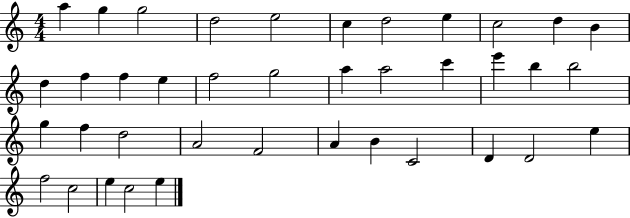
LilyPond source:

{
  \clef treble
  \numericTimeSignature
  \time 4/4
  \key c \major
  a''4 g''4 g''2 | d''2 e''2 | c''4 d''2 e''4 | c''2 d''4 b'4 | \break d''4 f''4 f''4 e''4 | f''2 g''2 | a''4 a''2 c'''4 | e'''4 b''4 b''2 | \break g''4 f''4 d''2 | a'2 f'2 | a'4 b'4 c'2 | d'4 d'2 e''4 | \break f''2 c''2 | e''4 c''2 e''4 | \bar "|."
}